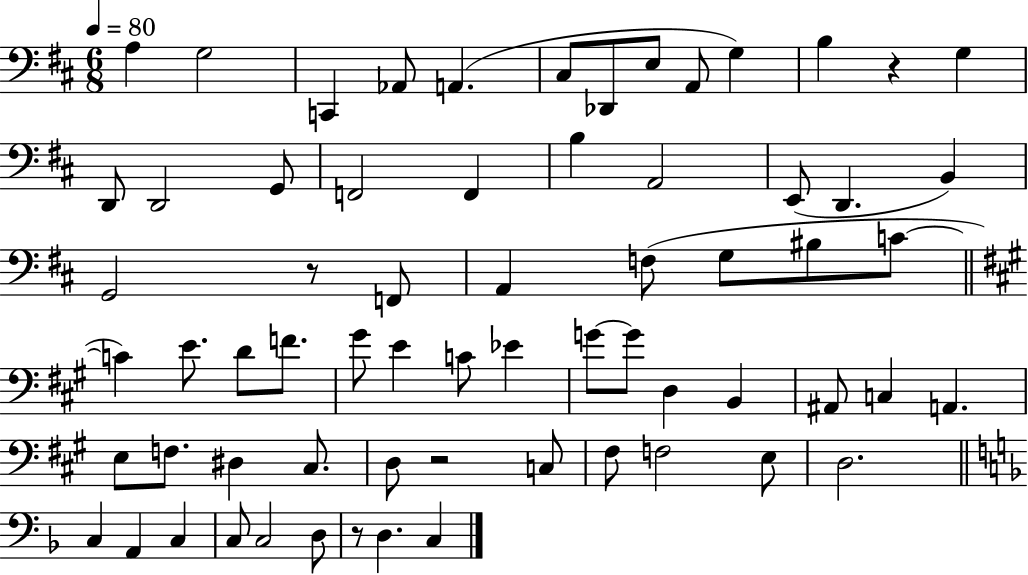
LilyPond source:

{
  \clef bass
  \numericTimeSignature
  \time 6/8
  \key d \major
  \tempo 4 = 80
  a4 g2 | c,4 aes,8 a,4.( | cis8 des,8 e8 a,8 g4) | b4 r4 g4 | \break d,8 d,2 g,8 | f,2 f,4 | b4 a,2 | e,8( d,4. b,4) | \break g,2 r8 f,8 | a,4 f8( g8 bis8 c'8~ | \bar "||" \break \key a \major c'4) e'8. d'8 f'8. | gis'8 e'4 c'8 ees'4 | g'8~ g'8 d4 b,4 | ais,8 c4 a,4. | \break e8 f8. dis4 cis8. | d8 r2 c8 | fis8 f2 e8 | d2. | \break \bar "||" \break \key d \minor c4 a,4 c4 | c8 c2 d8 | r8 d4. c4 | \bar "|."
}